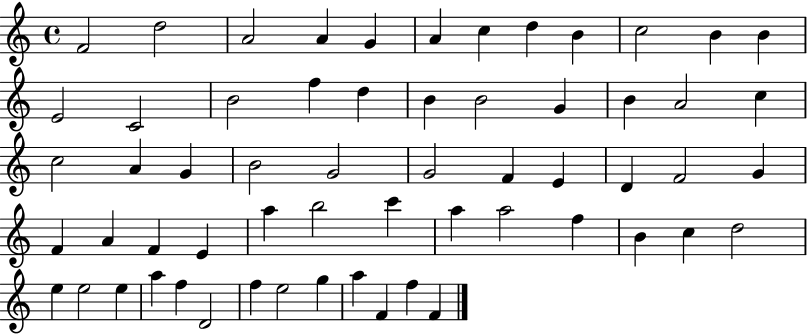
X:1
T:
M:C
L:1/8
K:C
F4 d4 | A4 A2 G2 | A2 c2 d2 B2 | c4 B2 B2 |
E4 C4 | B4 f2 d2 | B2 B4 G2 | B2 A4 c2 |
c4 A2 G2 | B4 G4 | G4 F2 E2 | D2 F4 G2 |
F2 A2 F2 E2 | a2 b4 c'2 | a2 a4 f2 | B2 c2 d4 |
e2 e4 e2 | a2 f2 D4 | f2 e4 g2 | a2 F2 f2 F2 |]